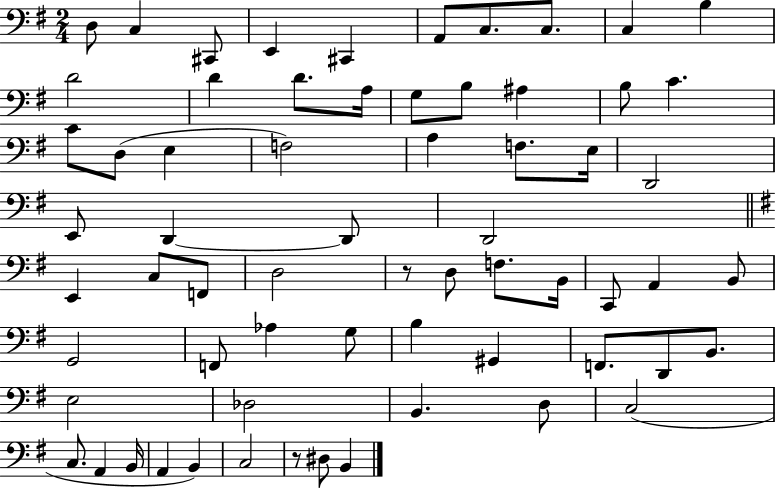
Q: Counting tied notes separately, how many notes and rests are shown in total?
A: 65